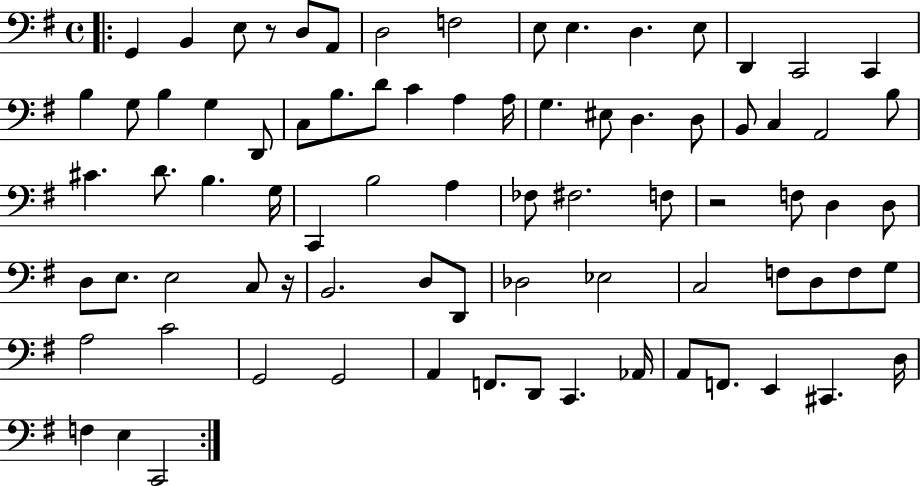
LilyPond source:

{
  \clef bass
  \time 4/4
  \defaultTimeSignature
  \key g \major
  \repeat volta 2 { \bar ".|:" g,4 b,4 e8 r8 d8 a,8 | d2 f2 | e8 e4. d4. e8 | d,4 c,2 c,4 | \break b4 g8 b4 g4 d,8 | c8 b8. d'8 c'4 a4 a16 | g4. eis8 d4. d8 | b,8 c4 a,2 b8 | \break cis'4. d'8. b4. g16 | c,4 b2 a4 | fes8 fis2. f8 | r2 f8 d4 d8 | \break d8 e8. e2 c8 r16 | b,2. d8 d,8 | des2 ees2 | c2 f8 d8 f8 g8 | \break a2 c'2 | g,2 g,2 | a,4 f,8. d,8 c,4. aes,16 | a,8 f,8. e,4 cis,4. d16 | \break f4 e4 c,2 | }
}